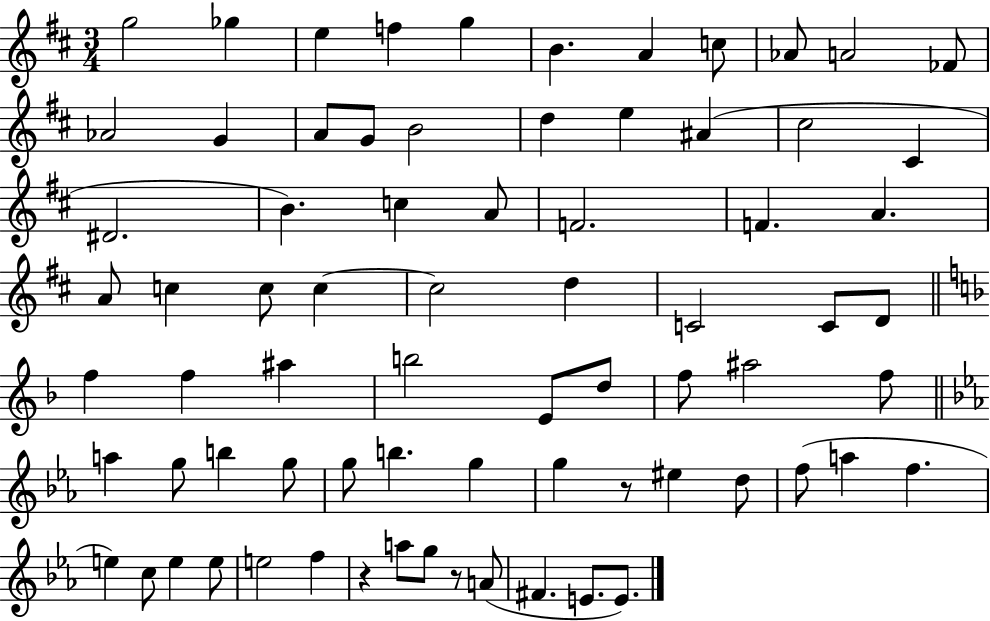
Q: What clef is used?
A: treble